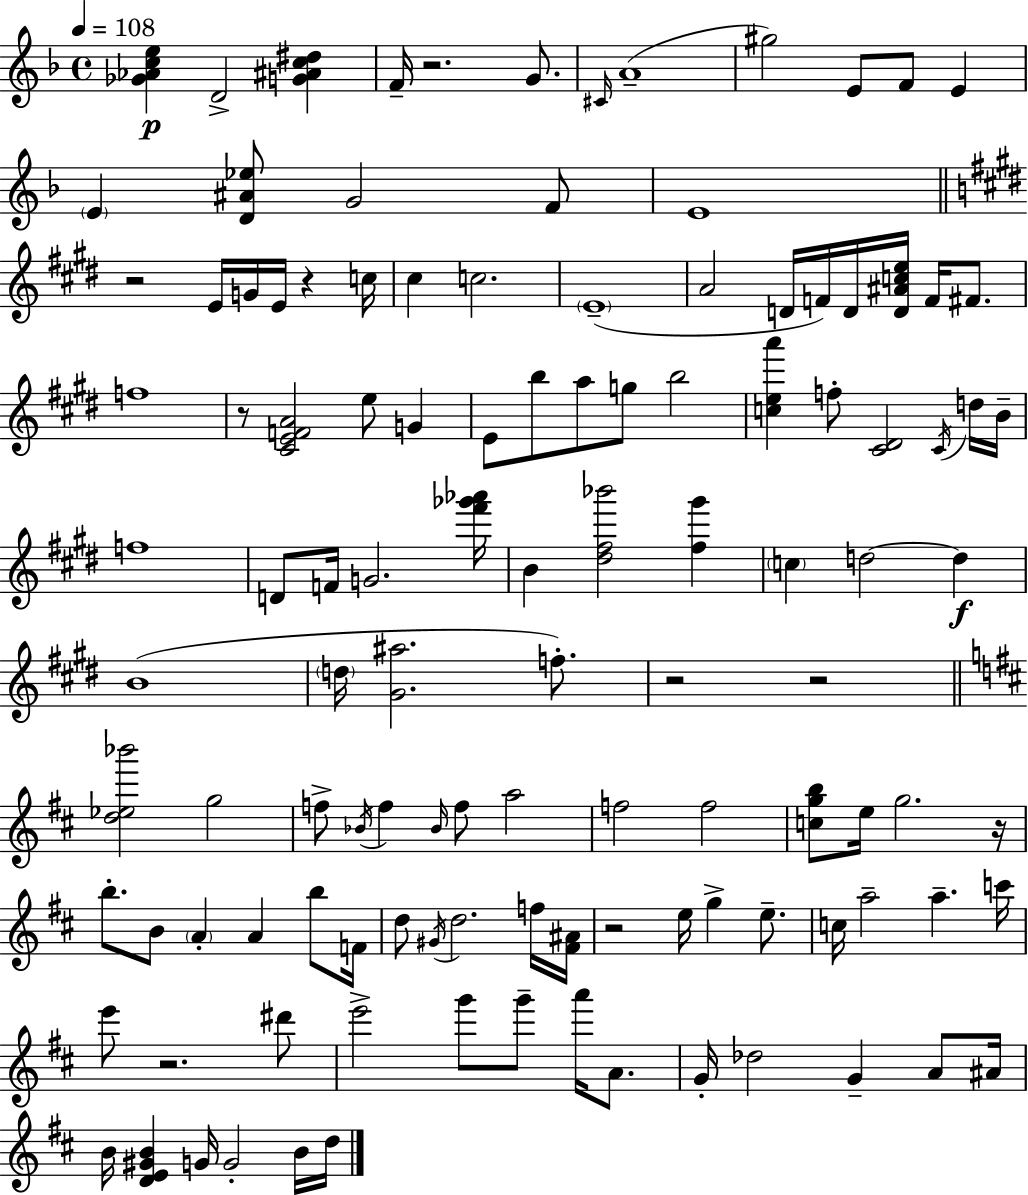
X:1
T:
M:C
L:1/8
Q:1/4=108
K:F
!p![_G_Ace]2 !accent!D4 [=G^Ac^d]2 | !tenuto!F/2 z6 G3/2 | {^C/2} (!tenuto!A8 | ^g4) E F E2 |
E2 [D^A_e] G4 F | E8 ||
K:E
z4 E/2 =G/2 E/2 z2 =c/2 | c2 =c6 | (!tenuto!E8 | A4 =D/2 =F/2) =D/2 [=D^A=ce]/2 =F/2 ^F3/2 |
=f8 | z [CE=FA]4 e =G2 | E b a =g b4 | [=cea']2 .=f [^CD]4 {/^C/2} =d/2 !tenuto!B/2 |
=f8 | =D =F/2 =G6 [^f'_g'_a']/2 | B2 [df_b']4 [fg']2 | =c2 =d4- !f!=d2 |
(B8 | =d/2 [G^a]6 .=f3/2) | z4 z4 ||
K:D
[d_e_b']4 g4 | !accent!=f {/_B/2} =f2 {_B/2} =f a4 | =f4 =f4 | [=cgb] e/2 g6 z/2 |
.b3/2 B .A2 A2 b =F/2 | d {/^G/2} d6 =f/2 [^F^A]/2 | z4 e/2 !accent!g2 !tenuto!e3/2 | =c/2 !tenuto!a4 !tenuto!a3 =c'/2 |
e' z6 ^d' | !accent!e'4 g' !tenuto!g' a'/2 A3/2 | .G/2 _d4 !tenuto!G2 A ^A/2 | B/2 [DE^GB]2 =G/2 .=G4 B/2 d/2 |]